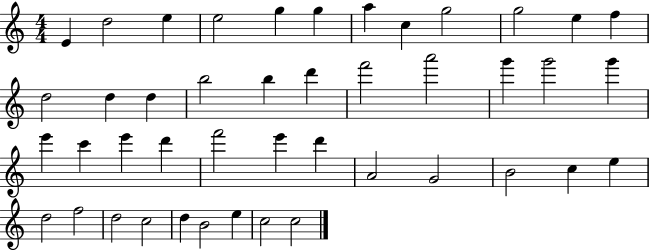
{
  \clef treble
  \numericTimeSignature
  \time 4/4
  \key c \major
  e'4 d''2 e''4 | e''2 g''4 g''4 | a''4 c''4 g''2 | g''2 e''4 f''4 | \break d''2 d''4 d''4 | b''2 b''4 d'''4 | f'''2 a'''2 | g'''4 g'''2 g'''4 | \break e'''4 c'''4 e'''4 d'''4 | f'''2 e'''4 d'''4 | a'2 g'2 | b'2 c''4 e''4 | \break d''2 f''2 | d''2 c''2 | d''4 b'2 e''4 | c''2 c''2 | \break \bar "|."
}